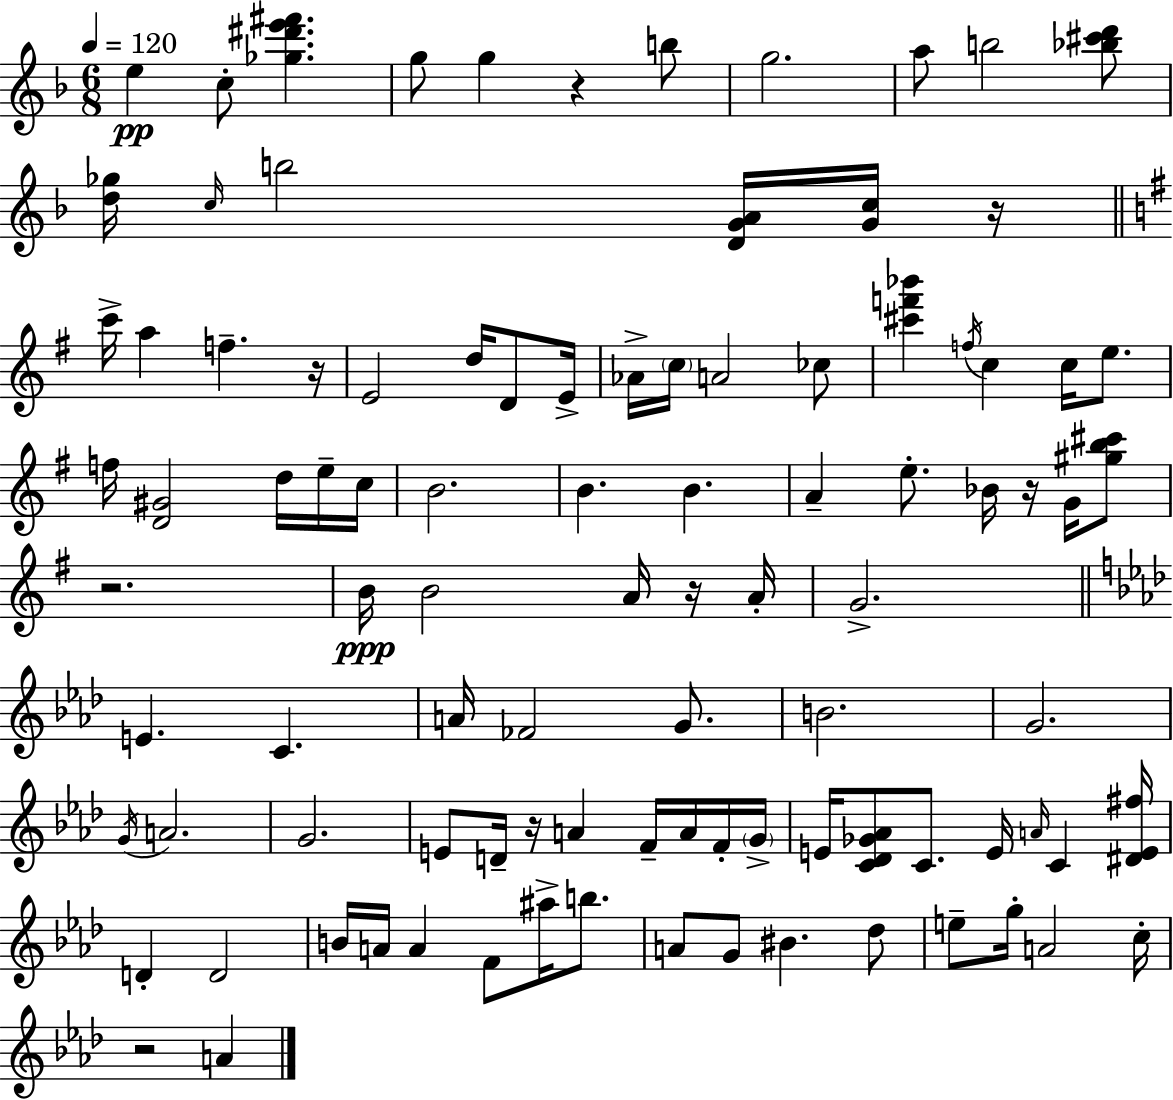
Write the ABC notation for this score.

X:1
T:
M:6/8
L:1/8
Q:1/4=120
K:F
!pp!e2 .c [_g^d'e'^f']3 | g g2 z2 =b | g6 | a =b4 [_b^c'd'] |
[d_g]/2 {c/2} =b4 [D=GA]/2 [=Gc]/2 z/2 ||
K:Em
!accent!c'/2 a2 !tenuto!=f3 z/2 | E4 d/2 D !accent!E/2 | !accent!_A/2 c/2 =A4 _c | [^c'=f'_b']2 {/=f/2} =c2 =c/2 e3/2 |
=f/2 [D^G]4 d/2 !tenuto!e/2 c/2 | B6 | B3 B3 | !tenuto!A2 .e3/2 _B/2 z/2 G/2 [^g=b^c'] |
z6 | !ppp!B/2 B4 A/2 z/2 .A/2 | !accent!G6 ||
K:Fm
=E3 C3 | =A/2 _F4 G3/2 | =B6 | G6 |
{/G/2} =A6 | G6 | =E !tenuto!=D/2 z/2 =A2 !tenuto!F/2 =A/2 .F/2 !accent!G/2 | =E/2 [CD_GA] C3/2 =E/2 {=A/2} C2 [^D=E^f]/2 |
.=D2 =D4 | =B/2 =A/2 =A2 F !accent!^a/2 =b3/2 | =A G ^B3 d | !tenuto!=e .g/2 =A4 .c/2 |
z4 =A2 |]